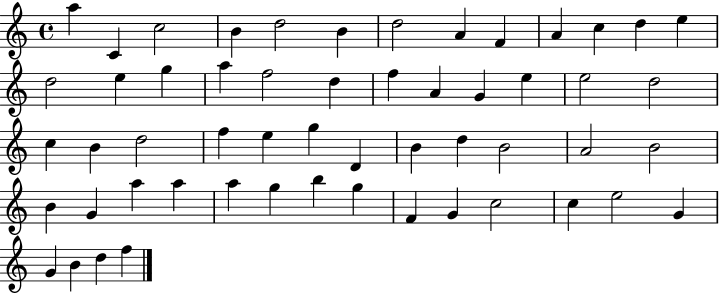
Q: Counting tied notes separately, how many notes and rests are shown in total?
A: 55